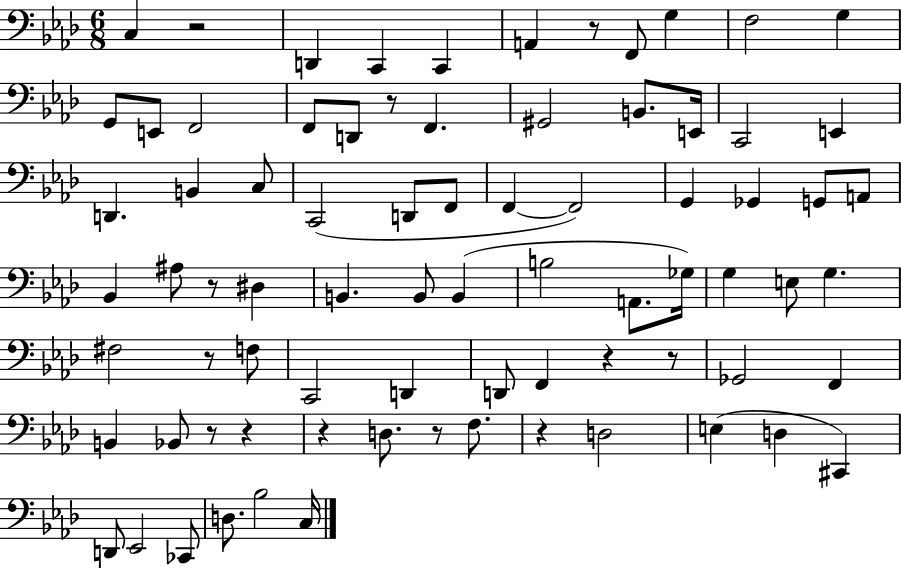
{
  \clef bass
  \numericTimeSignature
  \time 6/8
  \key aes \major
  c4 r2 | d,4 c,4 c,4 | a,4 r8 f,8 g4 | f2 g4 | \break g,8 e,8 f,2 | f,8 d,8 r8 f,4. | gis,2 b,8. e,16 | c,2 e,4 | \break d,4. b,4 c8 | c,2( d,8 f,8 | f,4~ f,2) | g,4 ges,4 g,8 a,8 | \break bes,4 ais8 r8 dis4 | b,4. b,8 b,4( | b2 a,8. ges16) | g4 e8 g4. | \break fis2 r8 f8 | c,2 d,4 | d,8 f,4 r4 r8 | ges,2 f,4 | \break b,4 bes,8 r8 r4 | r4 d8. r8 f8. | r4 d2 | e4( d4 cis,4) | \break d,8 ees,2 ces,8 | d8. bes2 c16 | \bar "|."
}